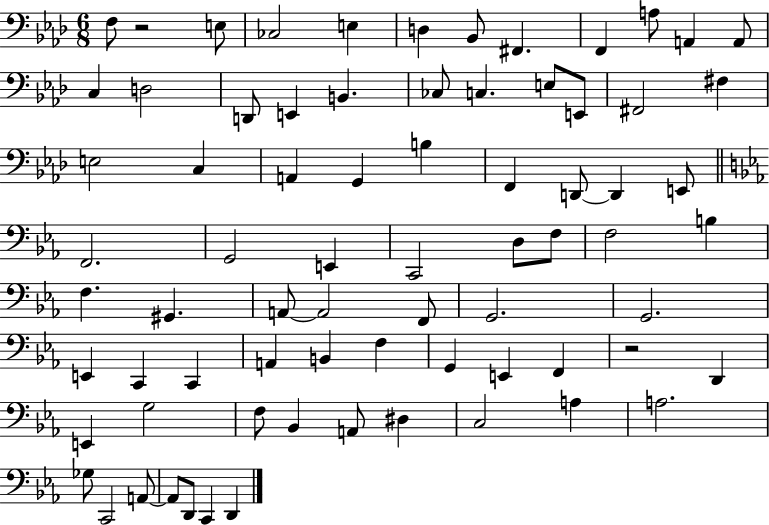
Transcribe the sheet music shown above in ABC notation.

X:1
T:
M:6/8
L:1/8
K:Ab clef=bass
F, z4 =E, | _C,4 =E,2 | =D,2 B,, ^F,,3 | F,,2 =A, =A,,2 =A,, |
C,2 =D,4 | =D,, =E,,2 =B,,3 | _C, =C,3 =E, =E,, | ^F,,4 ^F,2 |
=E,4 C,2 | =A,,2 G,,2 =B,2 | F,,2 =D,,- =D,,2 =E,, ||
K:Cm clef=bass
F,,6 | G,,4 =E,,2 | C,,4 D, F, | F,4 =B,2 |
F,3 ^G,,3 | =A,,- =A,,4 F,, | G,,6 | G,,6 |
=E,,2 C,,2 C,,2 | =A,,2 =B,,2 F,2 | G,,2 =E,,2 F,,2 | z4 D,,2 |
=E,,2 G,4 | F, B,,2 =A,, ^D,2 | C,4 =A,2 | =A,6 |
_G, C,,4 =A,,- | =A,, D,, C,,2 D,,2 |]